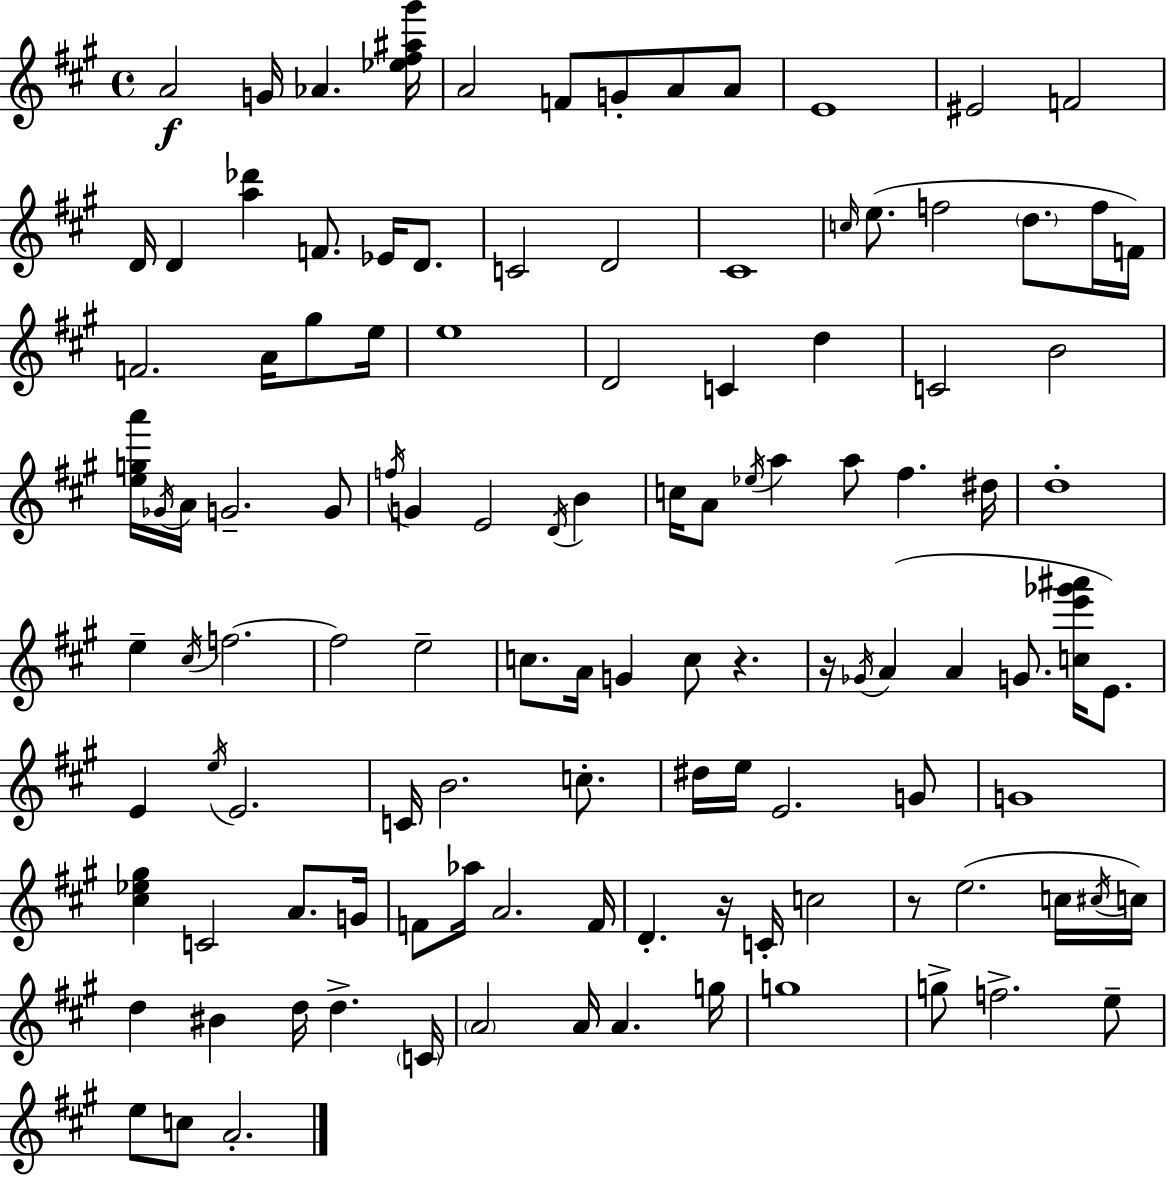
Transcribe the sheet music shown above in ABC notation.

X:1
T:
M:C
L:1/8
K:A
!f!A4 =G/2 _A3 [_ef^a^g']/2 | A4 =F .=G A A | E8 | ^E4 =F4 |
D/2 D2 [a_d']2 =F3/2 _E/2 =D3/2 | =C4 D4 | C8 | {=c/2} (e3/2 =f4 d3/2 =f/2 =F/2) |
=F6 A/2 g e/2 | e8 | D4 =C2 d2 | =C4 B4 |
[e=ga']/2 {/_G/2} A/2 !tenuto!=G6 =G | {/=f/2} =G2 E4 {/D/2} B2 | =c/2 A {/_e/2} a2 a f3 ^d/2 | .d8 |
!tenuto!e2 {/c/2} =f6- | =f4 !tenuto!e4 | =c3/2 A/2 =G2 =c z3 | z/2 {/_G/2} (A2 A2 =G3/2 [=ce'_g'^a']/2 E3/2) |
E2 {/e/2} E6 | =C/2 B6 .=c3/2 | ^d/2 e/2 E6 =G | =G8 |
[c_eg]2 =C4 A3/2 =G/2 | =F _a/2 =A6 =F/2 | .D3 z/2 .=C/2 =c4 | z (e6 =c/2 {/^c/2} =c/2) |
d2 ^B2 d/2 !accent!d3 =C/2 | A4 A/2 A3 =g/2 | =g8 | !accent!=g !accent!=f6 !tenuto!e |
e =c .A6 |]